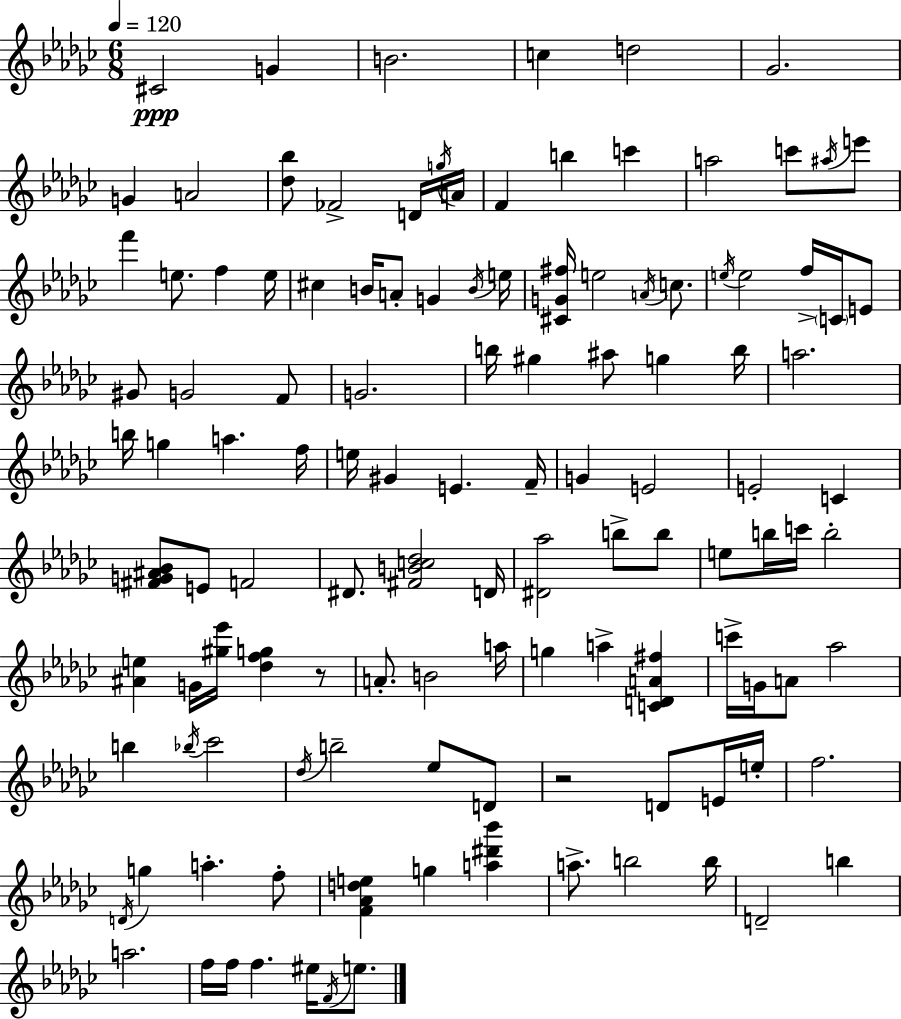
X:1
T:
M:6/8
L:1/8
Q:1/4=120
K:Ebm
!ppp!^C4 =G2 | =B6 | =c2 =d4 | G6 |
=G2 =A4 | [db] !accent!_F4 =D/2 {/=g/2} =A/2 | F2 =b2 =c'2 | =a4 =c' {/^a/2} =e' |
f'2 =e3/2 f2 =e/2 | ^c2 =B/2 .=A =G2 {/=B/2} =e/2 | [^C=G^f]/2 =e4 {/=A/2} =c3/2 | {/=e/2} =e4 !accent!f/2 =C/2 =E |
^G =G4 F | =G6 | =b/2 ^g2 ^a =g2 =b/2 | =a6 |
=b/2 =g2 =a3 f/2 | =e/2 ^G2 =E3 !tenuto!F/2 | =G2 =E4 | .=E4 =C2 |
[^F=G^AB] =E =F4 | ^D3/2 [^F=B=c_d]4 =D/2 | [^Da]4 !accent!=b =b | =e =b/2 =c'/2 .=b4 |
[^A=e]2 =G/2 [^g_e']/2 [df=g]2 z | .=A3/2 =B4 =a/2 | =g2 !accent!=a2 [=C=D=A^f]2 | !accent!=c'/2 =G/2 =A _a4 |
=b2 {/_b/2} c'4 | {/d/2} !tenuto!=b4 e =D | z4 =D =E/2 .=e/2 | f6 |
{/=D/2} =g2 .=a3 .f | [FA=d=e]2 =g2 [=a^d'b']2 | !accent!=a3/2 =b4 =b/2 | !tenuto!=D4 =b2 |
=a6 | f/2 f/2 f3 ^e/2 {/F/2} =e3/2 |]